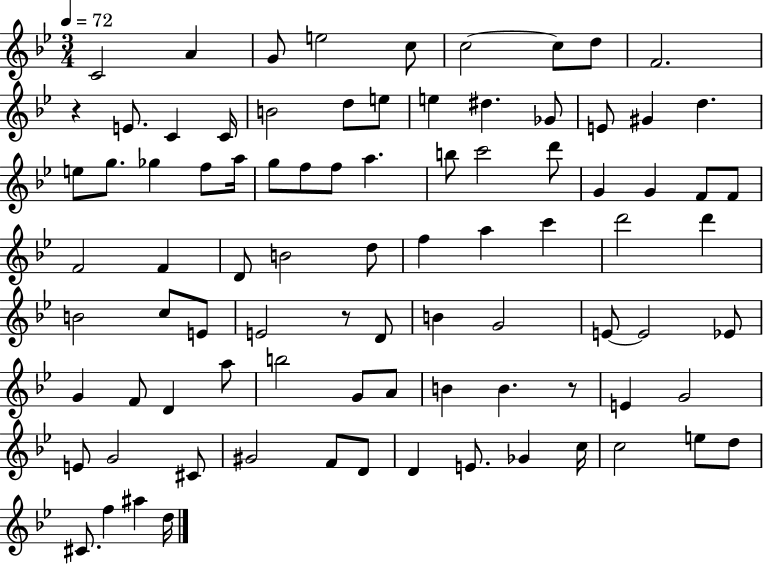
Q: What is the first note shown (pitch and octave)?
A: C4